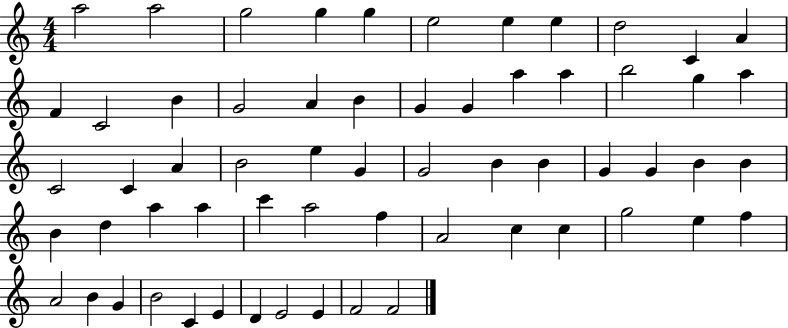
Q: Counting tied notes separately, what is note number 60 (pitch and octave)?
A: F4